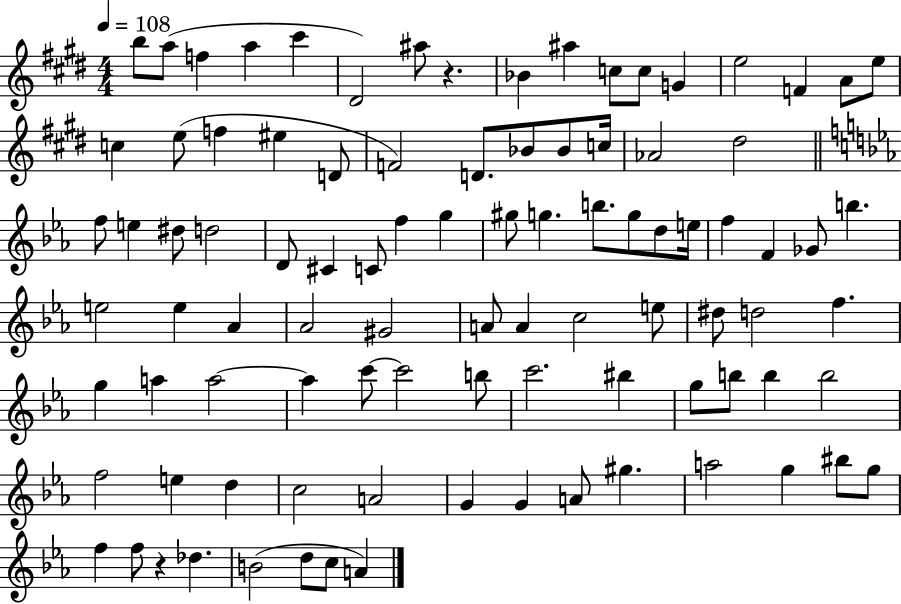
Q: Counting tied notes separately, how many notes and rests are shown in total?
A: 94